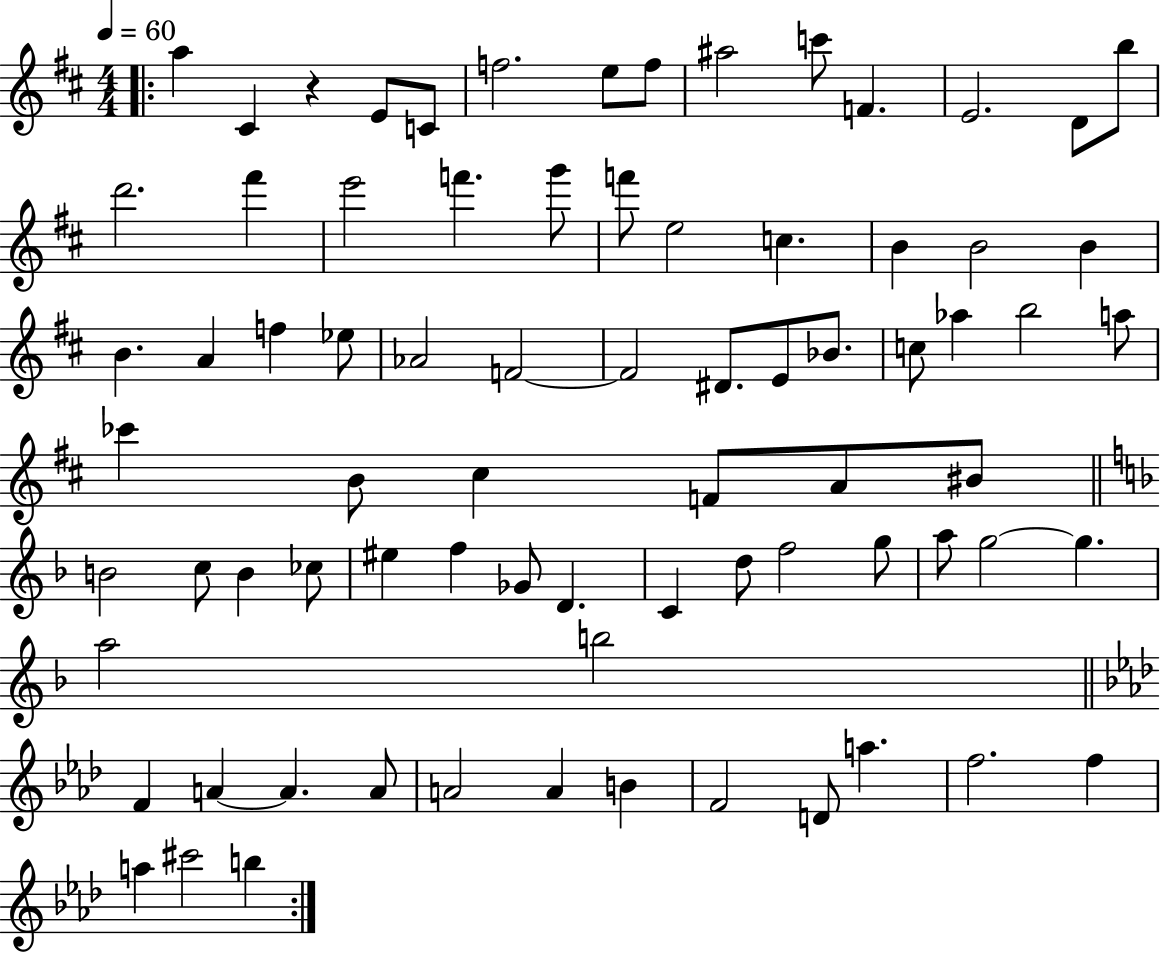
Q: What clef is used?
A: treble